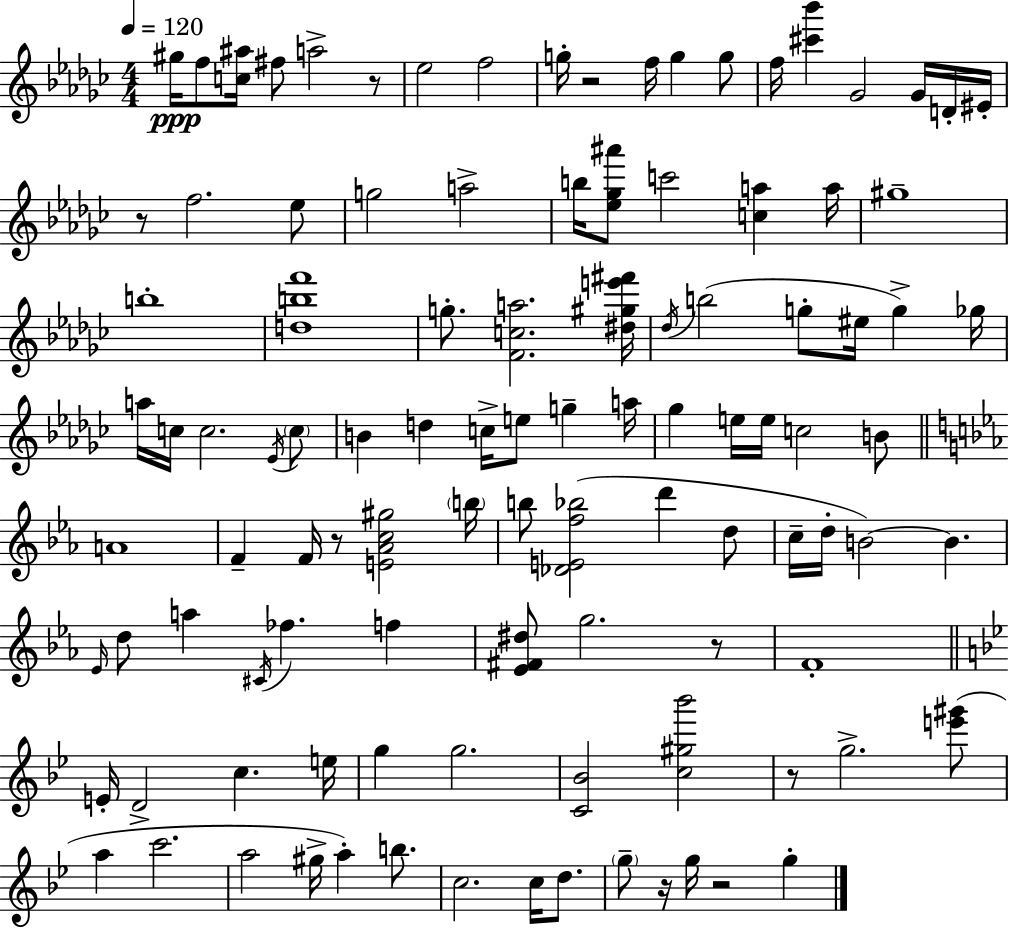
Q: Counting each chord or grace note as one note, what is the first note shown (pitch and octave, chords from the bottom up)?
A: G#5